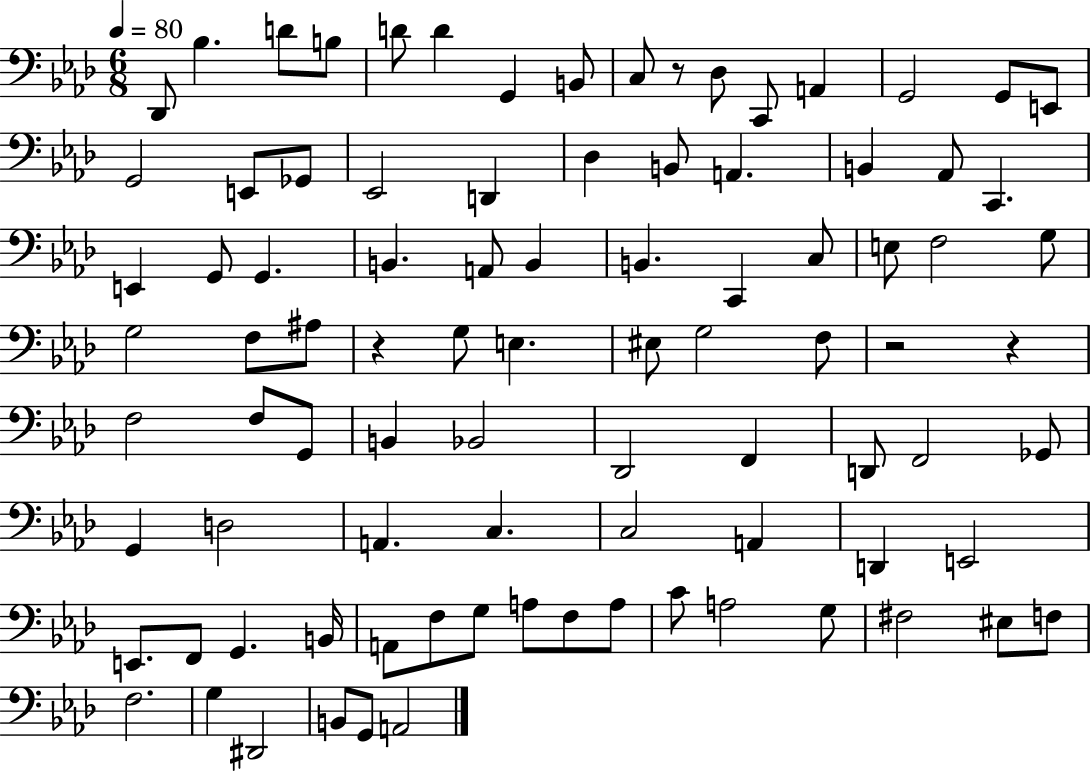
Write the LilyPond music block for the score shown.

{
  \clef bass
  \numericTimeSignature
  \time 6/8
  \key aes \major
  \tempo 4 = 80
  des,8 bes4. d'8 b8 | d'8 d'4 g,4 b,8 | c8 r8 des8 c,8 a,4 | g,2 g,8 e,8 | \break g,2 e,8 ges,8 | ees,2 d,4 | des4 b,8 a,4. | b,4 aes,8 c,4. | \break e,4 g,8 g,4. | b,4. a,8 b,4 | b,4. c,4 c8 | e8 f2 g8 | \break g2 f8 ais8 | r4 g8 e4. | eis8 g2 f8 | r2 r4 | \break f2 f8 g,8 | b,4 bes,2 | des,2 f,4 | d,8 f,2 ges,8 | \break g,4 d2 | a,4. c4. | c2 a,4 | d,4 e,2 | \break e,8. f,8 g,4. b,16 | a,8 f8 g8 a8 f8 a8 | c'8 a2 g8 | fis2 eis8 f8 | \break f2. | g4 dis,2 | b,8 g,8 a,2 | \bar "|."
}